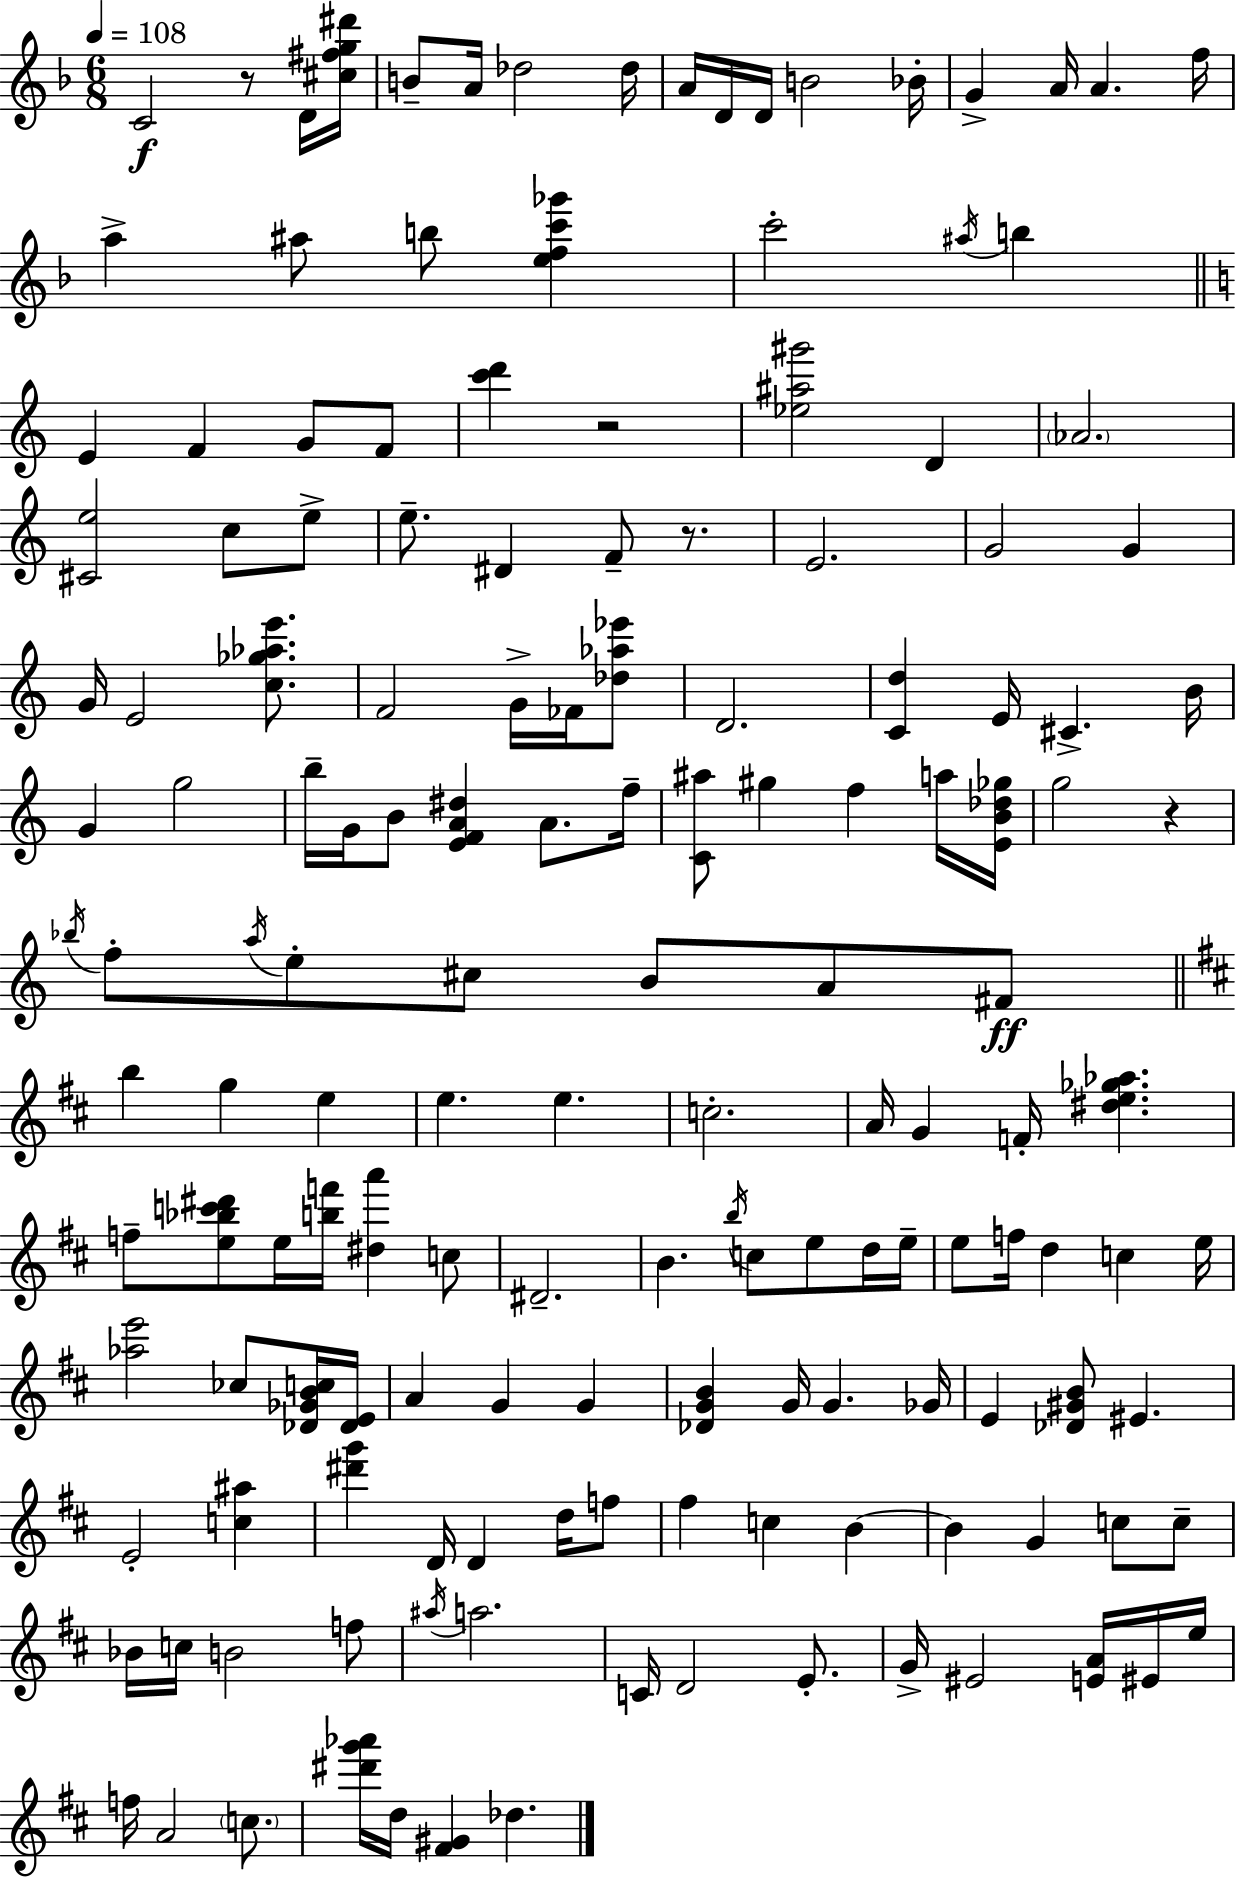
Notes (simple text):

C4/h R/e D4/s [C#5,F#5,G5,D#6]/s B4/e A4/s Db5/h Db5/s A4/s D4/s D4/s B4/h Bb4/s G4/q A4/s A4/q. F5/s A5/q A#5/e B5/e [E5,F5,C6,Gb6]/q C6/h {A#5/s} B5/q E4/q F4/q G4/e F4/e [C6,D6]/q R/h [Eb5,A#5,G#6]/h D4/q Ab4/h. [C#4,E5]/h C5/e E5/e E5/e. D#4/q F4/e R/e. E4/h. G4/h G4/q G4/s E4/h [C5,Gb5,Ab5,E6]/e. F4/h G4/s Fb4/s [Db5,Ab5,Eb6]/e D4/h. [C4,D5]/q E4/s C#4/q. B4/s G4/q G5/h B5/s G4/s B4/e [E4,F4,A4,D#5]/q A4/e. F5/s [C4,A#5]/e G#5/q F5/q A5/s [E4,B4,Db5,Gb5]/s G5/h R/q {Bb5/s} F5/e {A5/s} E5/e C#5/e B4/e A4/e F#4/e B5/q G5/q E5/q E5/q. E5/q. C5/h. A4/s G4/q F4/s [D#5,E5,Gb5,Ab5]/q. F5/e [E5,Bb5,C6,D#6]/e E5/s [B5,F6]/s [D#5,A6]/q C5/e D#4/h. B4/q. {B5/s} C5/e E5/e D5/s E5/s E5/e F5/s D5/q C5/q E5/s [Ab5,E6]/h Cb5/e [Db4,Gb4,B4,C5]/s [Db4,E4]/s A4/q G4/q G4/q [Db4,G4,B4]/q G4/s G4/q. Gb4/s E4/q [Db4,G#4,B4]/e E#4/q. E4/h [C5,A#5]/q [D#6,G6]/q D4/s D4/q D5/s F5/e F#5/q C5/q B4/q B4/q G4/q C5/e C5/e Bb4/s C5/s B4/h F5/e {A#5/s} A5/h. C4/s D4/h E4/e. G4/s E#4/h [E4,A4]/s E#4/s E5/s F5/s A4/h C5/e. [D#6,G6,Ab6]/s D5/s [F#4,G#4]/q Db5/q.